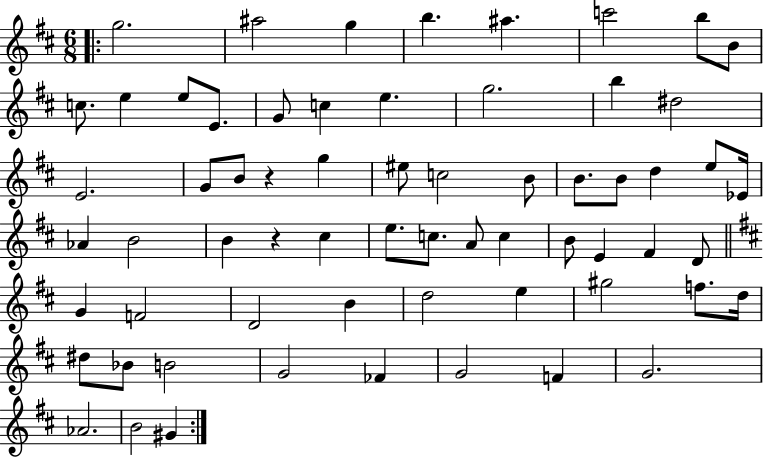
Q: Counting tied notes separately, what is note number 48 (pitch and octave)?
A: E5